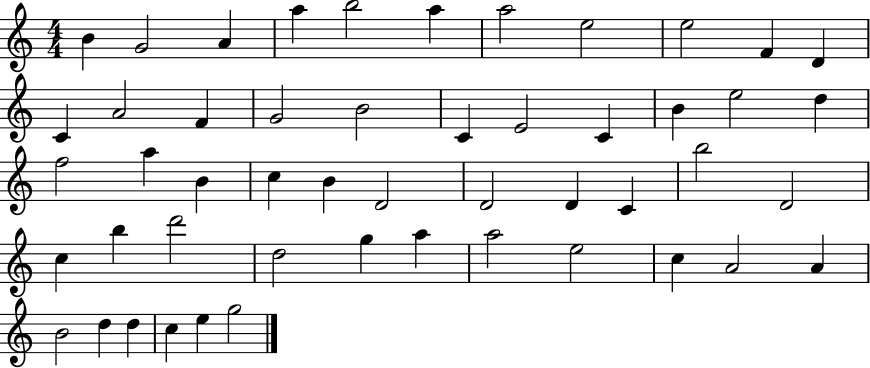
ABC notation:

X:1
T:
M:4/4
L:1/8
K:C
B2 G4 A2 | a2 b4 a2 | a4 e4 | e4 F2 D2 |
C2 A4 F2 | G4 B4 | C2 E4 C2 | B2 e4 d2 |
f4 a2 B2 | c2 B2 D4 | D4 D2 C2 | b4 D4 |
c2 b2 d'4 | d4 g2 a2 | a4 e4 | c2 A4 A2 |
B4 d2 d2 | c2 e2 g4 |]